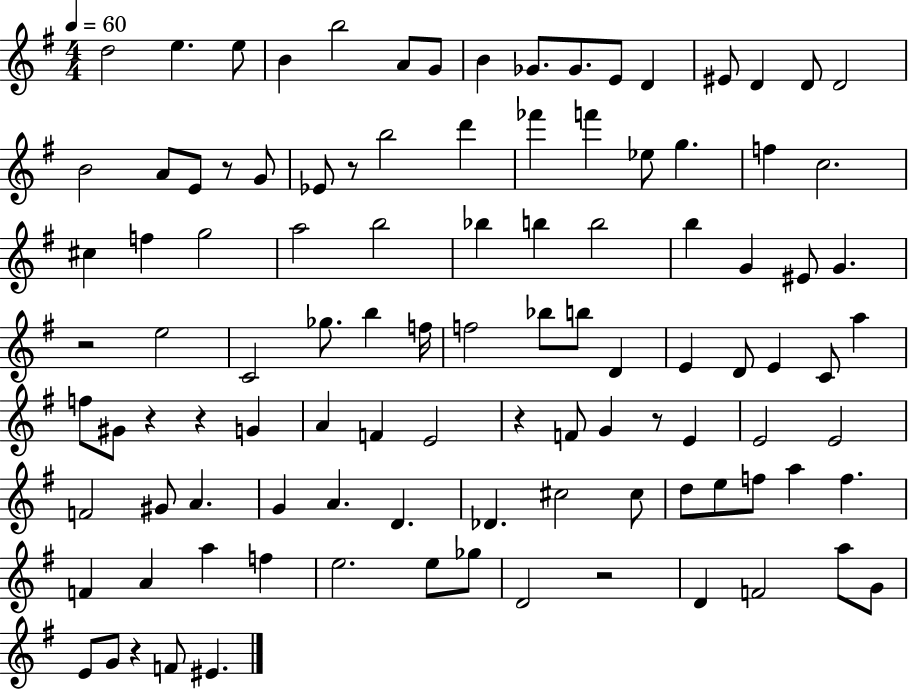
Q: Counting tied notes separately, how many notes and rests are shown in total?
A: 105